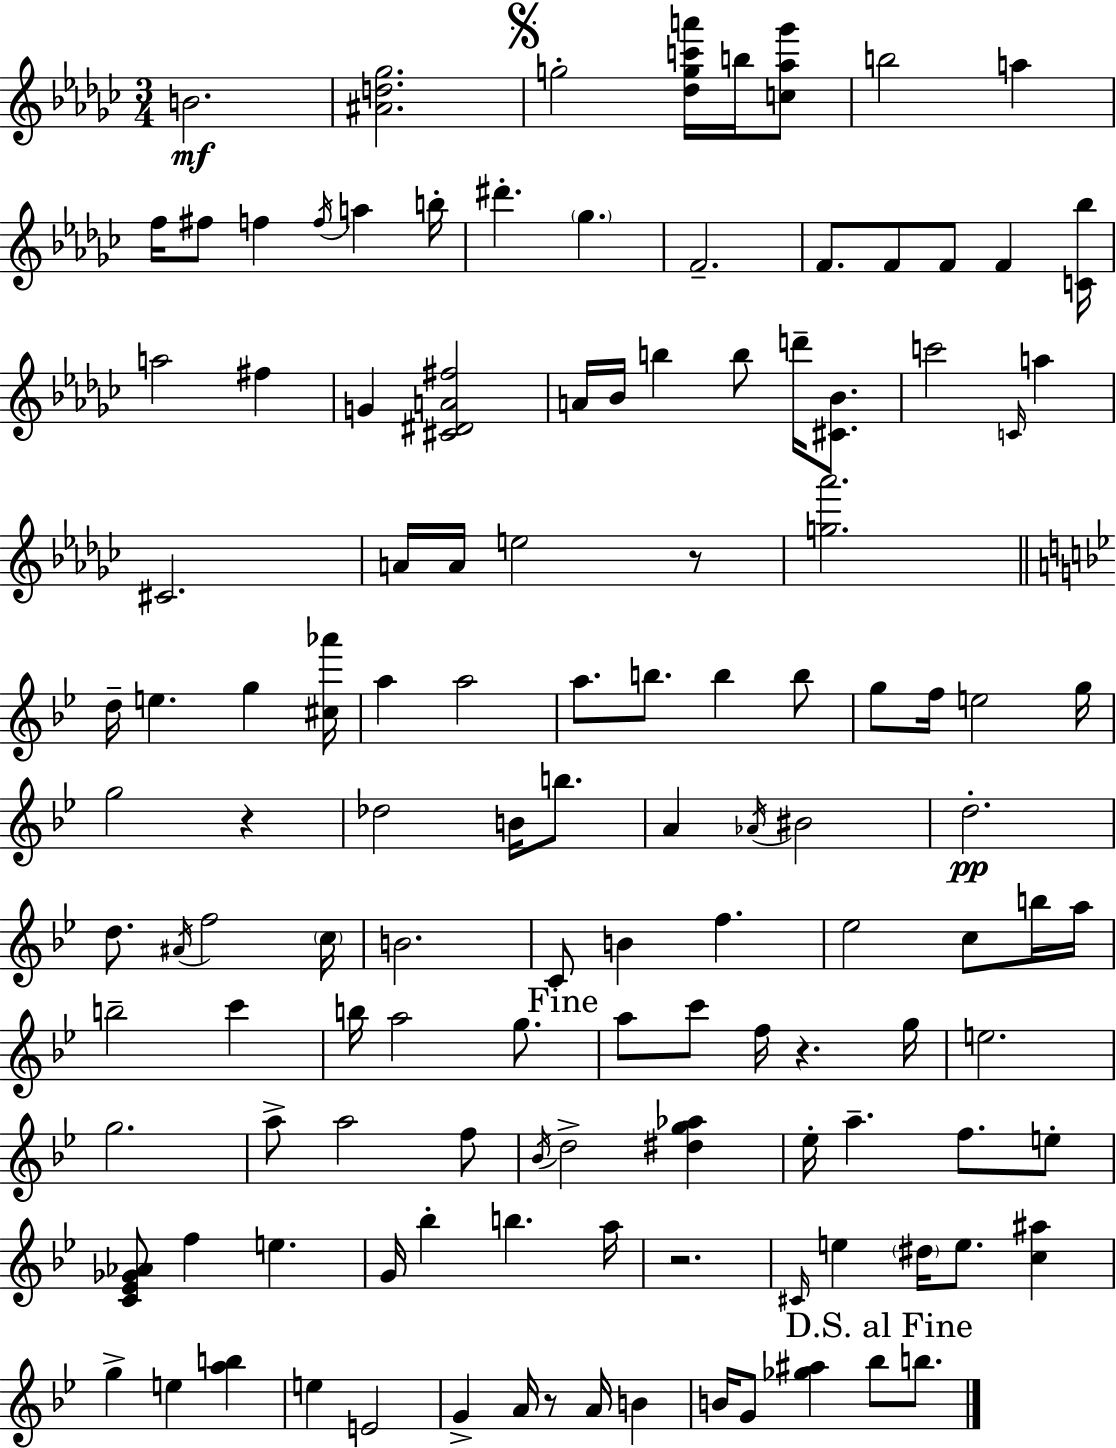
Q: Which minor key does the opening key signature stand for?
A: Eb minor